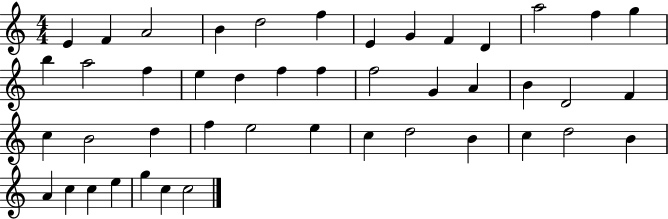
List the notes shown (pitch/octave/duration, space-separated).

E4/q F4/q A4/h B4/q D5/h F5/q E4/q G4/q F4/q D4/q A5/h F5/q G5/q B5/q A5/h F5/q E5/q D5/q F5/q F5/q F5/h G4/q A4/q B4/q D4/h F4/q C5/q B4/h D5/q F5/q E5/h E5/q C5/q D5/h B4/q C5/q D5/h B4/q A4/q C5/q C5/q E5/q G5/q C5/q C5/h